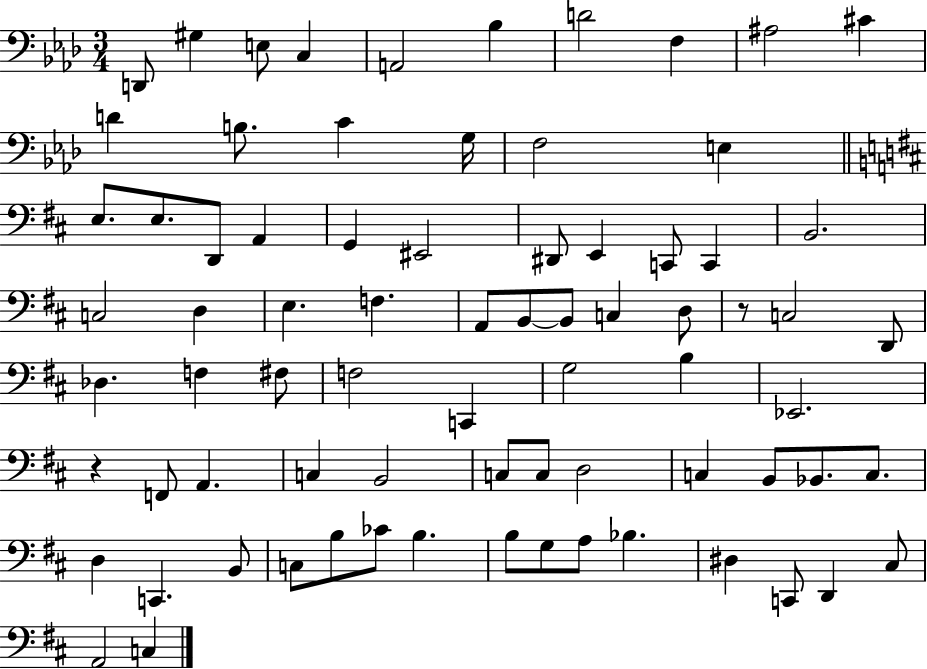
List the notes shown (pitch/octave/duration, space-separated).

D2/e G#3/q E3/e C3/q A2/h Bb3/q D4/h F3/q A#3/h C#4/q D4/q B3/e. C4/q G3/s F3/h E3/q E3/e. E3/e. D2/e A2/q G2/q E#2/h D#2/e E2/q C2/e C2/q B2/h. C3/h D3/q E3/q. F3/q. A2/e B2/e B2/e C3/q D3/e R/e C3/h D2/e Db3/q. F3/q F#3/e F3/h C2/q G3/h B3/q Eb2/h. R/q F2/e A2/q. C3/q B2/h C3/e C3/e D3/h C3/q B2/e Bb2/e. C3/e. D3/q C2/q. B2/e C3/e B3/e Cb4/e B3/q. B3/e G3/e A3/e Bb3/q. D#3/q C2/e D2/q C#3/e A2/h C3/q